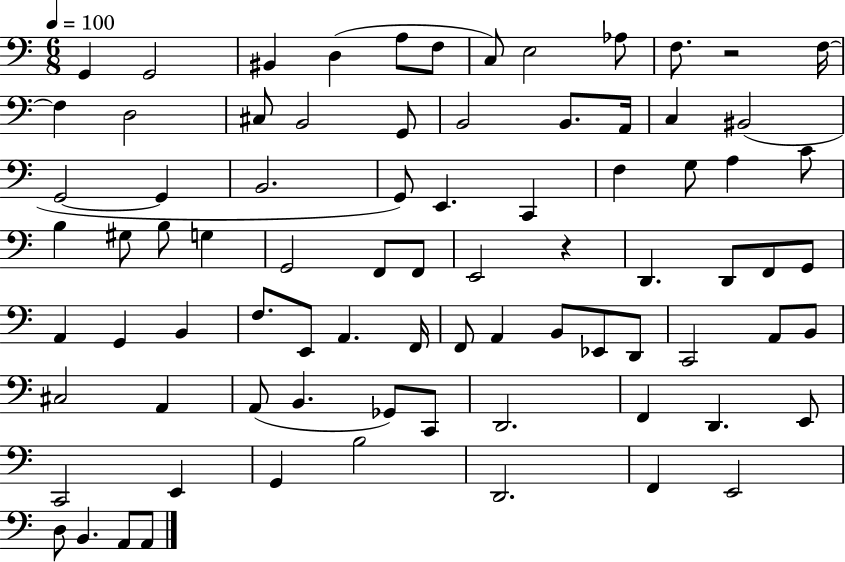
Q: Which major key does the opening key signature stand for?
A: C major